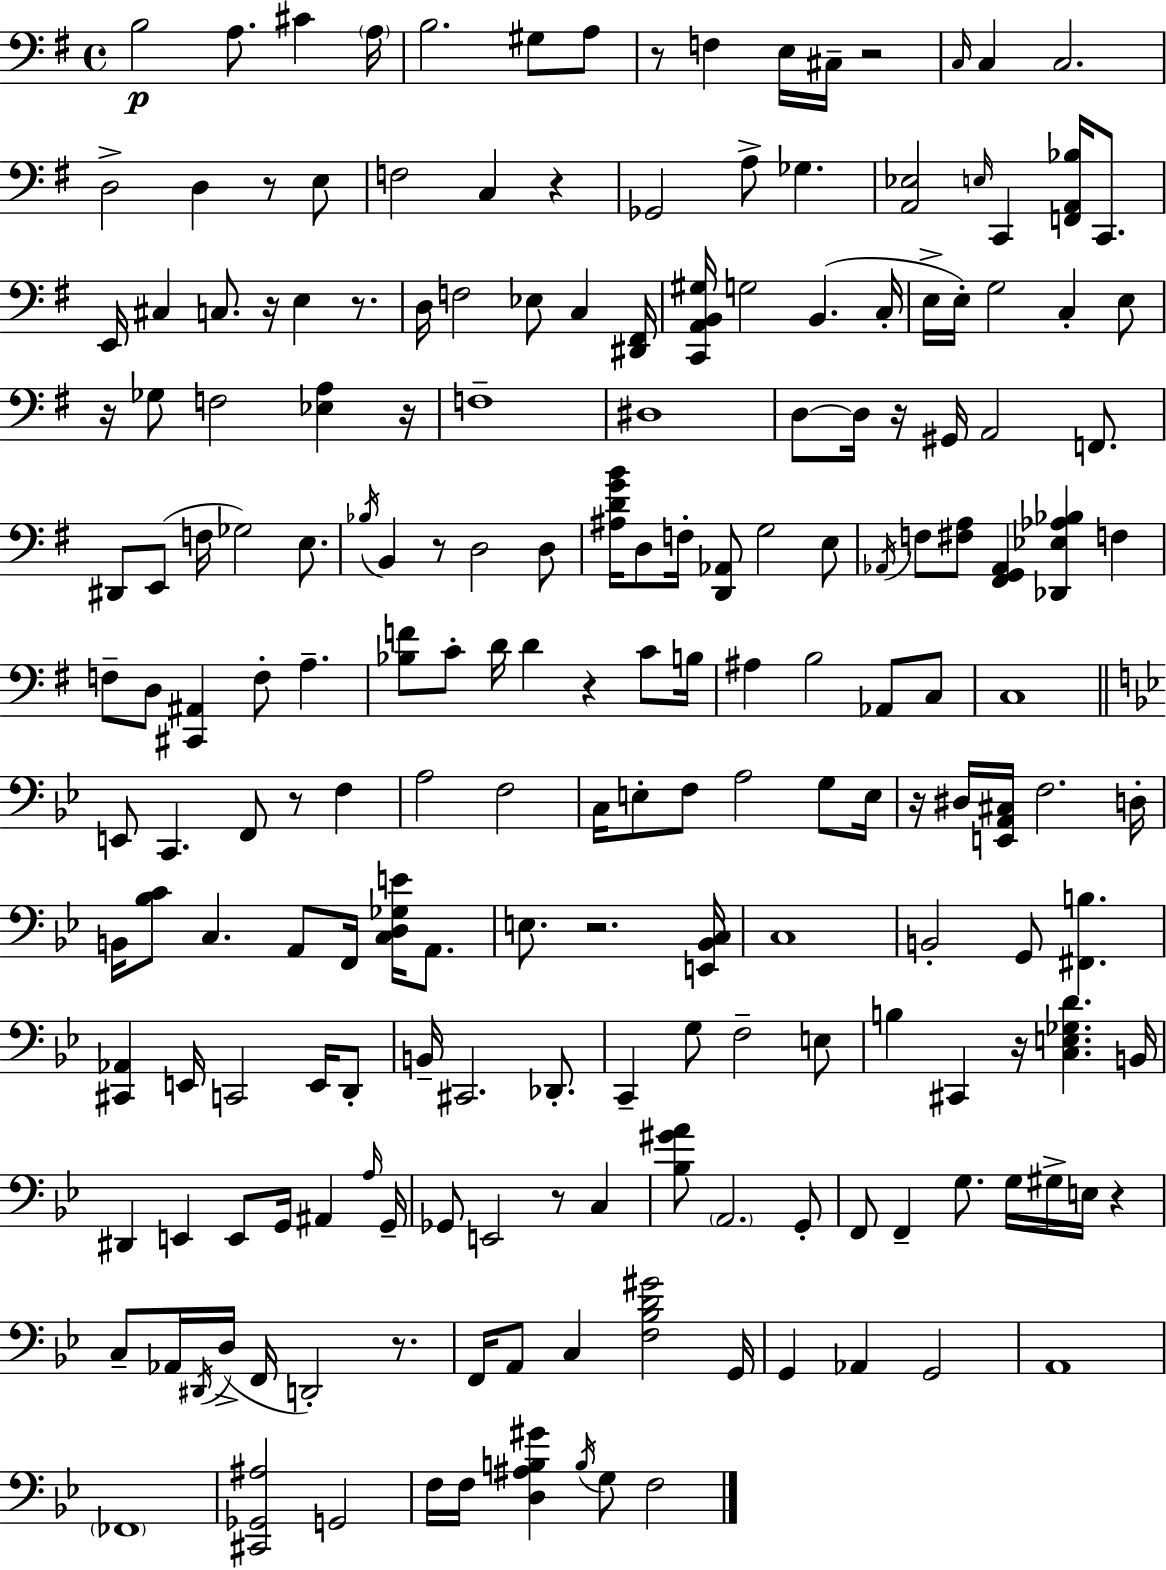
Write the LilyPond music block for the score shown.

{
  \clef bass
  \time 4/4
  \defaultTimeSignature
  \key e \minor
  b2\p a8. cis'4 \parenthesize a16 | b2. gis8 a8 | r8 f4 e16 cis16-- r2 | \grace { c16 } c4 c2. | \break d2-> d4 r8 e8 | f2 c4 r4 | ges,2 a8-> ges4. | <a, ees>2 \grace { e16 } c,4 <f, a, bes>16 c,8. | \break e,16 cis4 c8. r16 e4 r8. | d16 f2 ees8 c4 <dis, fis,>16 | <c, a, b, gis>16 g2 b,4.( c16-. | e16-> e16-.) g2 c4-. e8 | \break r16 ges8 f2 <ees a>4 r16 | f1-- | dis1 | d8~ d16 r16 gis,16 a,2 f,8. | \break dis,8 e,8( f16 ges2) e8. | \acciaccatura { bes16 } b,4 r8 d2 d8 | <ais d' g' b'>16 d8 f16-. <d, aes,>8 g2 e8 | \acciaccatura { aes,16 } f8 <fis a>8 <fis, g, aes,>4 <des, ees aes bes>4 f4 | \break f8-- d8 <cis, ais,>4 f8-. a4.-- | <bes f'>8 c'8-. d'16 d'4 r4 c'8 b16 | ais4 b2 aes,8 c8 | c1 | \break \bar "||" \break \key bes \major e,8 c,4. f,8 r8 f4 | a2 f2 | c16 e8-. f8 a2 g8 e16 | r16 dis16 <e, a, cis>16 f2. d16-. | \break b,16 <bes c'>8 c4. a,8 f,16 <c d ges e'>16 a,8. | e8. r2. <e, bes, c>16 | c1 | b,2-. g,8 <fis, b>4. | \break <cis, aes,>4 e,16 c,2 e,16 d,8-. | b,16-- cis,2. des,8.-. | c,4-- g8 f2-- e8 | b4 cis,4 r16 <c e ges d'>4. b,16 | \break dis,4 e,4 e,8 g,16 ais,4 \grace { a16 } g,16-- | ges,8 e,2 r8 c4 | <bes gis' a'>8 \parenthesize a,2. g,8-. | f,8 f,4-- g8. g16 gis16-> e16 r4 | \break c8-- aes,16 \acciaccatura { dis,16 } d16->( f,16 d,2-.) r8. | f,16 a,8 c4 <f bes d' gis'>2 g,16 | g,4 aes,4 g,2 | a,1 | \break \parenthesize fes,1 | <cis, ges, ais>2 g,2 | f16 f16 <d ais b gis'>4 \acciaccatura { b16 } g8 f2 | \bar "|."
}